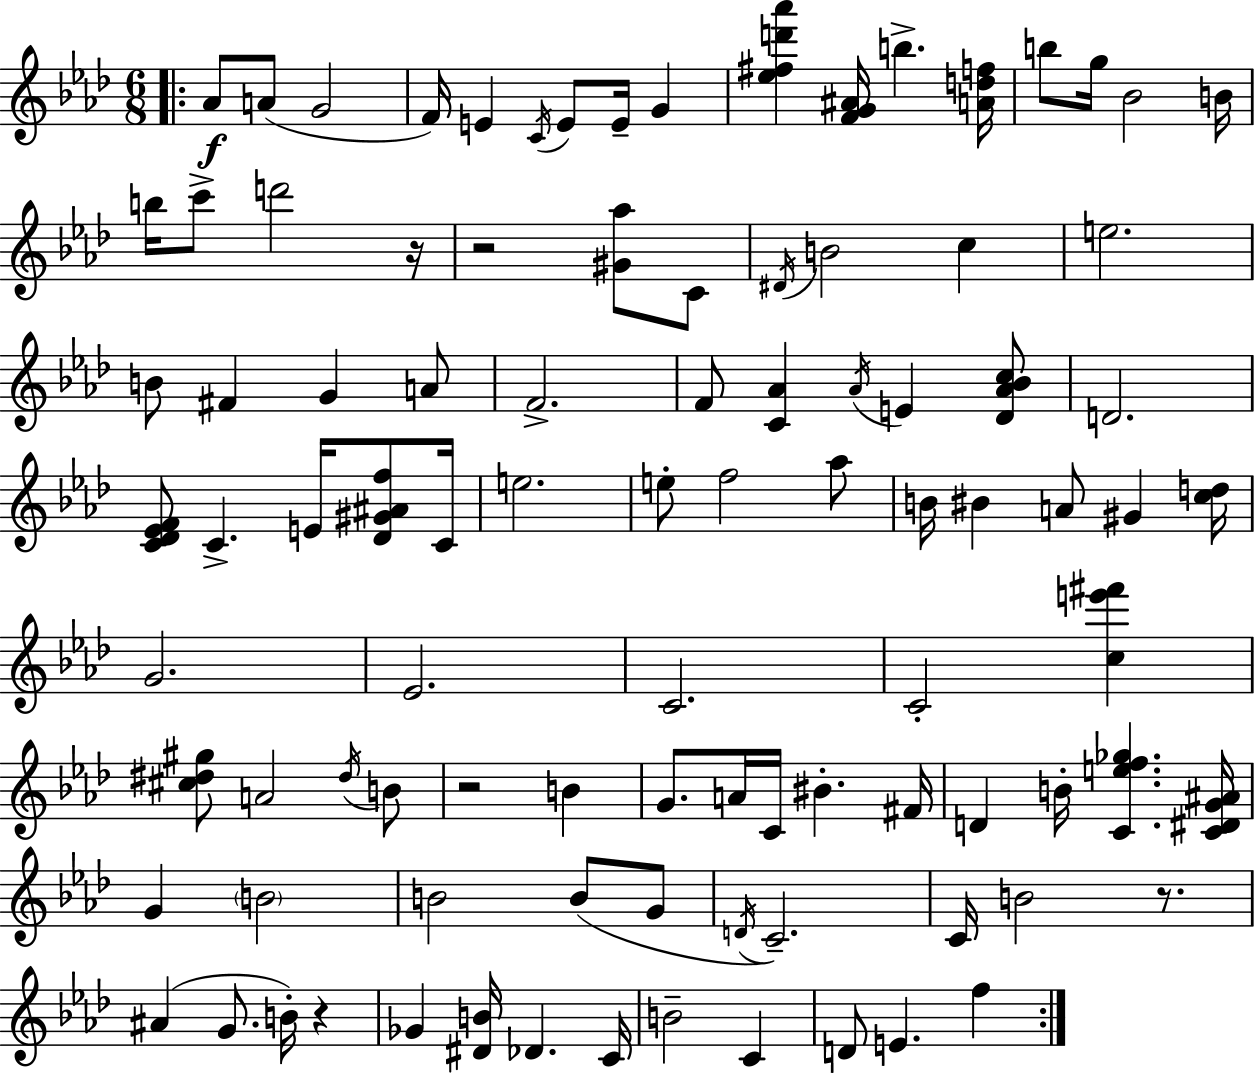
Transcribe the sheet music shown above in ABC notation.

X:1
T:
M:6/8
L:1/8
K:Ab
|: !f!A (=A G4 | F/2) =E2 {/C/2} =E !tenuto!=E/2 G2 | [e^f=d'a']2 [=FG^A]/2 !accent!=b3 [=A=d=f]/2 | =b g/2 _B4 =B/2 |
=b/2 !accent!c' =d'4 z/2 | z4 [^Ga] C | {/^D/2} =B4 c2 | =e6 |
=B ^F2 G2 =A | !accent!F6 | F [CA]2 {/A/2} =E2 [DABc] | =D6 |
[CDEF] !accent!C3 =E/2 [D^G^Af] C/2 | =e6 | .=e f4 a | =B/2 ^B2 =A ^G2 [c=d]/2 |
G6 | E6 | C6 | .C4 [c=e'^f']2 |
[^c^d^g] =A4 {/^d/2} =B | z4 =B2 | G3/2 =A/2 C/2 .^B3 ^F/2 | =D2 .=B/2 [C=ef_g]3 [C^D=G^A]/2 |
G2 =B4 | =B4 (=B G | {/=D/2} !tenuto!C6) | C/2 =B4 z3/2 |
(^A2 G3/2 .=B/2) z2 | _G2 [^D=B]/2 _D3 C/2 | !tenuto!=B4 C2 | =D =E3 f2 :|